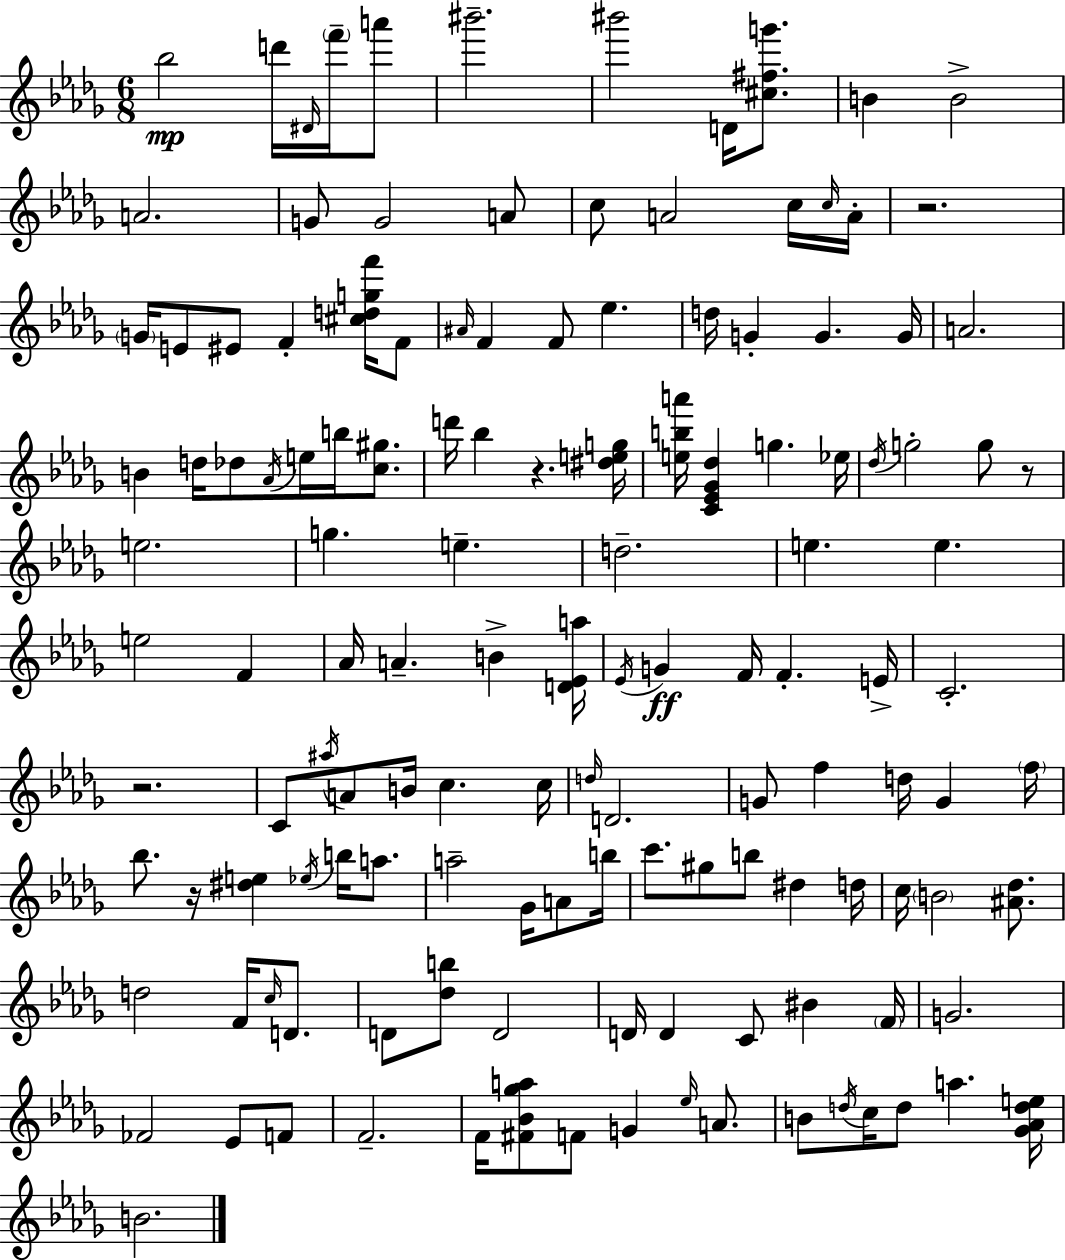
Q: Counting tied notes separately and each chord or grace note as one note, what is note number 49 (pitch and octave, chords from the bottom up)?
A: Eb5